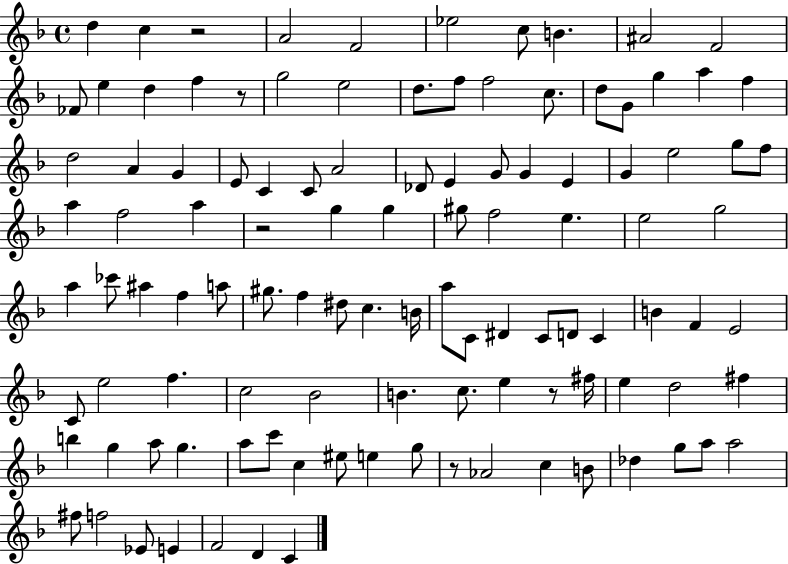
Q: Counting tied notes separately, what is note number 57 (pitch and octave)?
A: F5